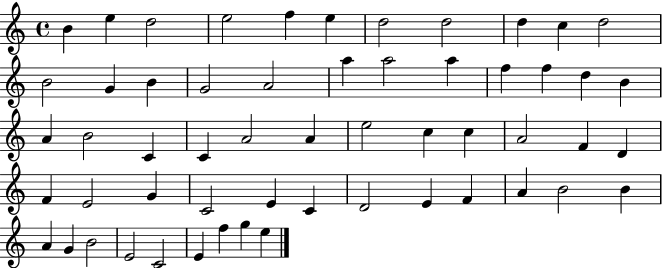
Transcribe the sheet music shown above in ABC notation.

X:1
T:
M:C
L:1/8
K:C
B2 e2 d4 | e4 f2 e2 | d4 d4 | d2 c2 d4 |
B4 G2 B2 | G4 A4 | a2 a4 a2 | f2 f2 d2 B2 |
A2 B4 C2 | C2 A4 A2 | e4 c2 c2 | A4 F2 D2 |
F2 E4 G2 | C4 E2 C2 | D4 E2 F2 | A2 B4 B2 |
A2 G2 B4 | E4 C4 | E2 f2 g2 e2 |]